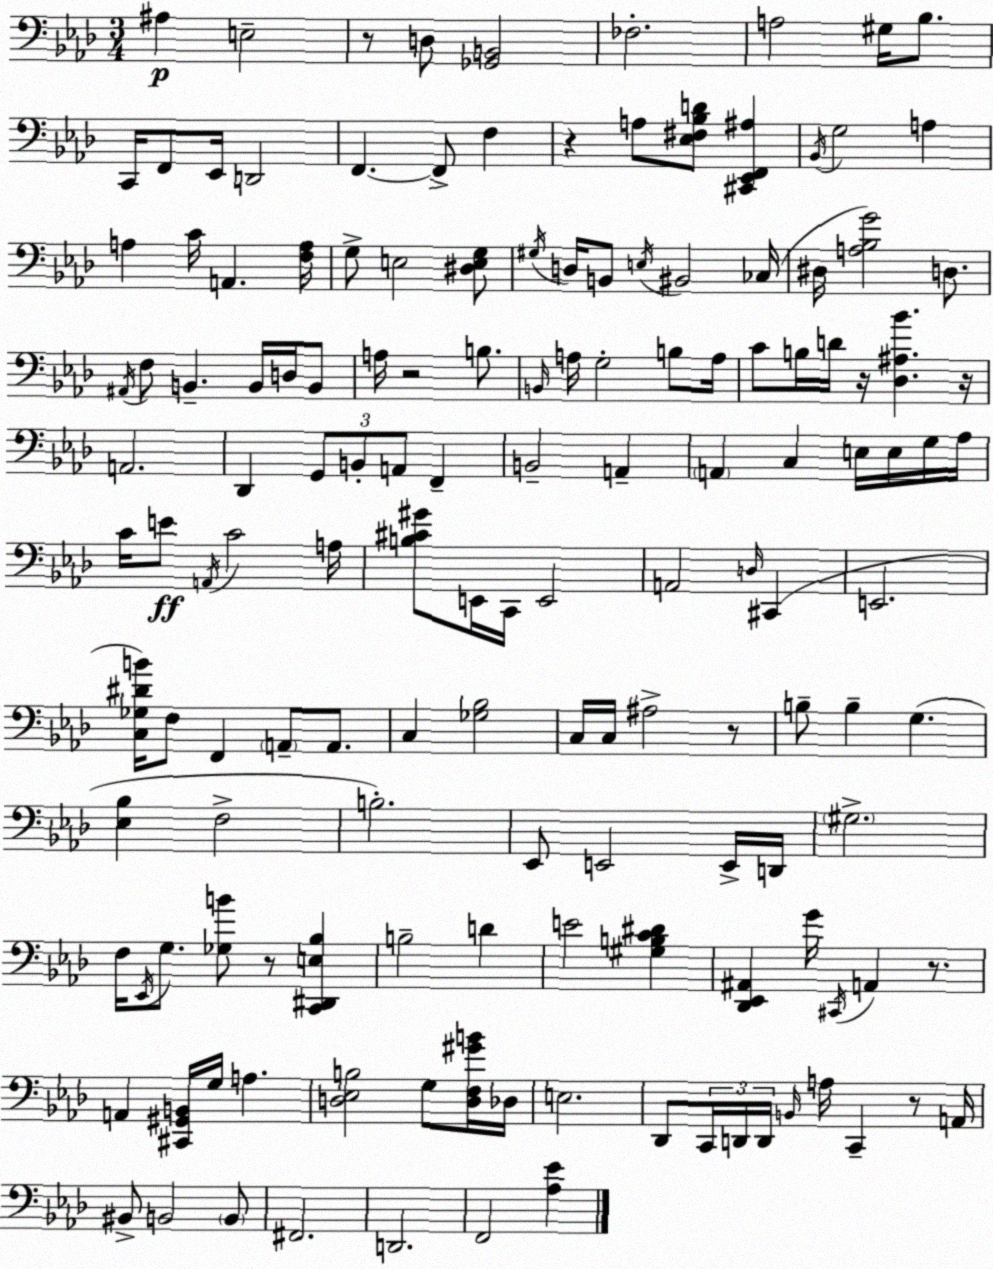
X:1
T:
M:3/4
L:1/8
K:Fm clef=bass
!p!^A,2 !tenuto!=E,4 | z =D, [_G,,=B,,]4 | ._F,6 | =A,4 ^G,/2 B,3/2 |
C,,/2 F,, E,,/2 =D,,4 | F,,3- !accent!F,, F,2 | z2 =A, [E,^F,B,=D] [^C,,E,,=F,,^A,]2 | {/B,,/2} G,4 =A,2 |
=A,2 C/2 =A,,3 [F,=A,]/2 | !accent!G, =E,4 [^D,=E,G,] | {/^G,/2} =D,/2 =B,, {/=E,/2} ^B,,4 (_C,/2 | ^D,/2 [=A,B,G]4) =D,3/2 |
{/^A,,/2} F, !tenuto!=B,,3 =B,,/2 =D,/2 =B,, | =A,/2 z4 =B,3/2 | {=B,,/2} =A,/2 .G,4 =B, =A,/2 | C =B,/2 =D/2 z/2 [_D,^A,_B]3 z/2 |
=A,,6 | D,,2 (3G,, .=B,, =A,, !tenuto!F,,2 | !tenuto!=B,,4 !tenuto!=A,,2 | =A,,2 C,2 =E,/2 =E,/2 G,/2 _A,/2 |
C/2 !ff!=E {/=A,,/2} C4 =A,/2 | [=B,^C^G] =E,,/2 =C,,/2 =E,,4 | =A,,4 {=D,/2} (^C,,2 | =E,,6 |
[C,_G,^D=B]/2) F, F,,2 !tenuto!=A,, =A,,3/2 | C,2 [_G,B,]4 | C,/2 C,/2 !accent!^A,4 z | !tenuto!=B, !tenuto!=B,2 (G,3 |
[E,B,]2 !accent!F,4 | .=B,6) | E,, =E,,4 !accent!=E,,/2 =D,,/2 | !accent!^G,6 |
F,/2 {/E,,/2} G,3/2 [_G,=B] z [C,,^D,,=E,_B,]2 | !tenuto!=B,4 =D2 | =E4 [^G,=B,C^D]2 | [D,,E,,^A,,]2 G/2 {/^C,,/2} =A,,2 z3/2 |
=A,,2 [^C,,^G,,=B,,]/2 =G,/2 =A,3 | [=D,E,=B,]4 G, [=D,F,^G=B]/2 _D,/2 | =E,6 | D,, (3C,,/2 =D,,/2 =D,,/2 {=B,,/2} =A,/2 !tenuto!C,,2 z =A,,/2 |
!accent!^B,, =B,,4 =B,, | ^F,,6 | =D,,6 | F,,4 [A,E]2 |]